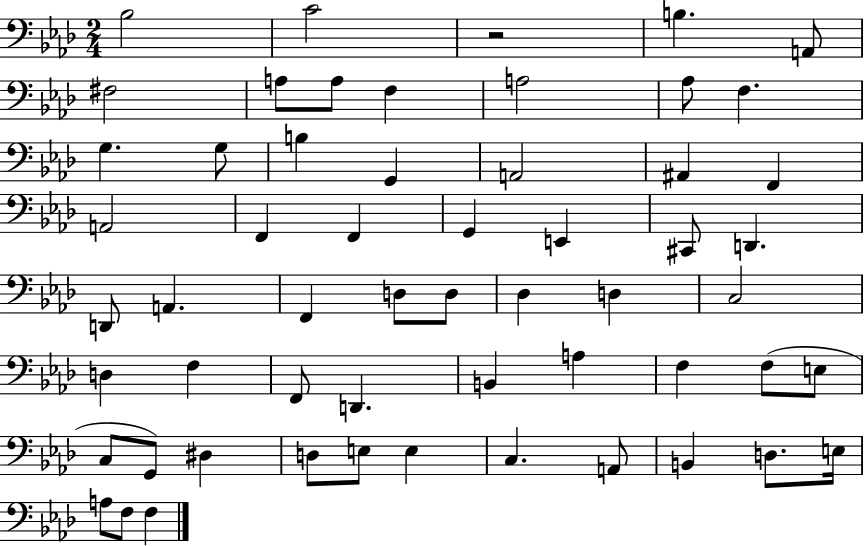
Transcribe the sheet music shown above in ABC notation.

X:1
T:
M:2/4
L:1/8
K:Ab clef=bass
B,4 | C4 | z4 | =B,3 =A,, |
^F,4 | =A, =A, F,2 | =A,4 | A, F,3 |
G,3 G, | =B,2 G,,2 | =A,,4 | ^A,,2 F,,2 |
=A,,4 | F,,2 F,,2 | G,,2 =E,,2 | ^C,, =D,,3 |
=D,, =A,,3 | F,,2 =D, =D, | D,2 =D,2 | C,4 |
=D,2 F,2 | F,, =D,,3 | =B,,2 =A,2 | F,2 (F, =E, |
C, G,,) ^D,2 | =D, =E, =E,2 | C,3 =A,, | =B,,2 =D,3/2 =E,/2 |
=A, F, F,2 |]